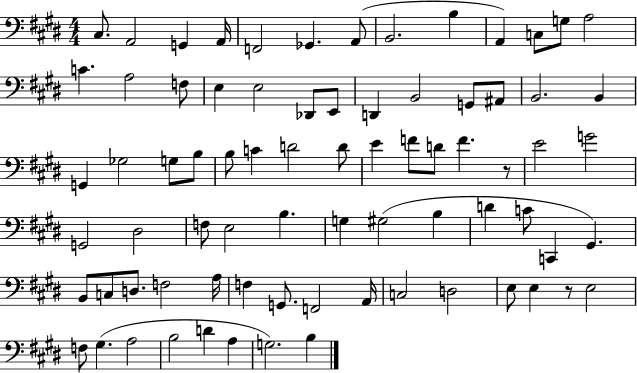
X:1
T:
M:4/4
L:1/8
K:E clef=bass
C,3/2 A,,4 =G,,2 A,,/2 | =F,,4 _G,,3 (A,, | B,,6 B,2 | A,,2) =C, =G, A,4 |
=C3 A,4 =F, | E,2 E,4 _D,, E,, | =D,,2 B,,4 =G,, ^A,, | B,,6 B,,2 |
=G,,2 _G,4 =G, B, | B, =C2 =D4 =D | E2 =F =D =F3 z | E4 =G4 |
=G,,4 D,4 | =F, E,4 B,3 | =G,2 (^G,4 B,2 | =D2 =C =C,,2 G,,3) |
B,, =C, =D,3/2 =F,4 A,/2 | =F,2 =G,,3/2 =F,,4 A,,/2 | =C,4 =D,4 | E, E,2 z E,4 |
=F, (G,3 A,4 | B,4 =D2 A,2 | =G,6) B,2 |]